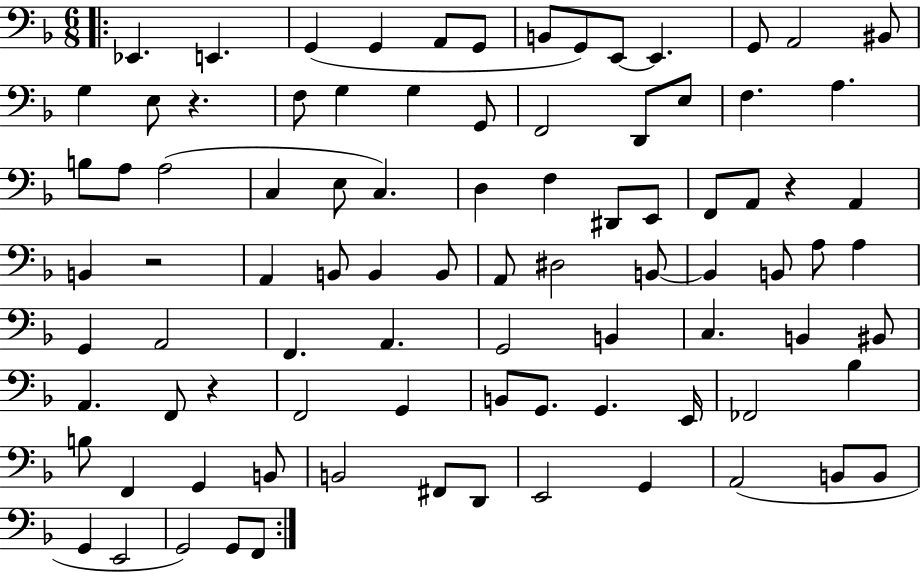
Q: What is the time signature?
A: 6/8